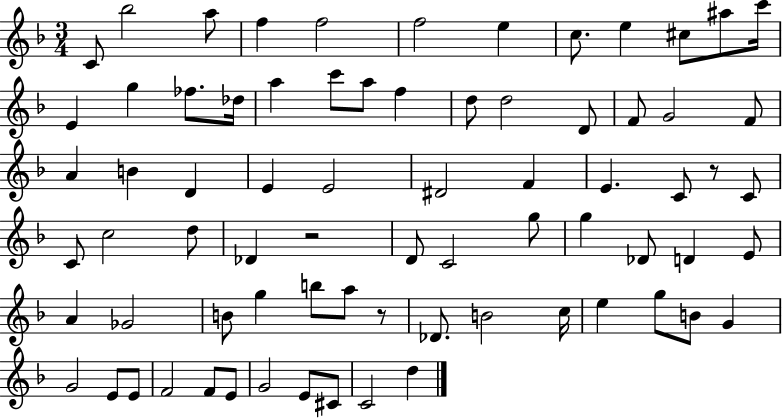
X:1
T:
M:3/4
L:1/8
K:F
C b4 a | f2 f4 | f4 e2 | c3/2 e2 ^c ^a =c'/2 |
E2 g2 _f3/2 _d/2 | a2 c' a f2 | d d4 D | F G4 F |
A2 =B2 D2 | E2 E4 | ^D4 F2 | E3 C z C |
C c4 d | _D2 z4 | D C4 g | g2 _D =D2 E |
A2 _G4 | =B g2 =b a z | _D3/2 =B4 c/2 | e2 g =B G2 |
G4 E E | F4 F E | G4 E ^C | C4 d2 |]